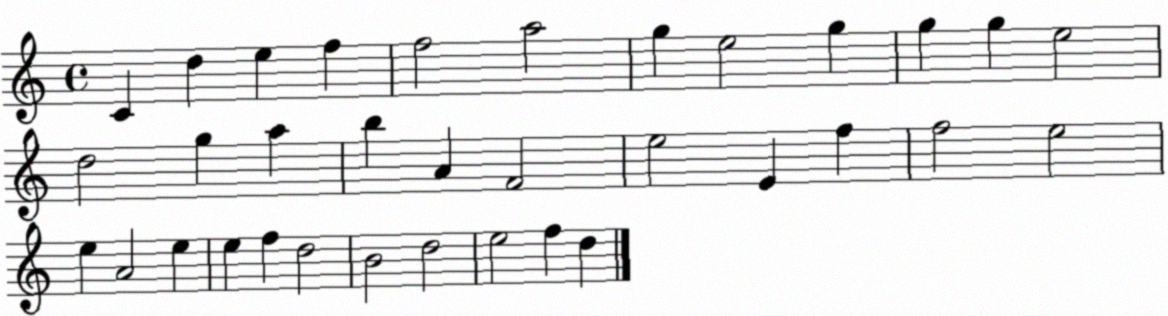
X:1
T:
M:C
L:1/8
K:C
C2 d2 e2 f2 | f4 a4 | g2 e4 g2 | g2 g2 e4 |
d4 g2 a2 | b2 A2 F4 | e4 E2 f2 | f4 e4 |
e2 A4 e2 | e2 f2 d4 | B4 d4 | e4 f2 d2 |]